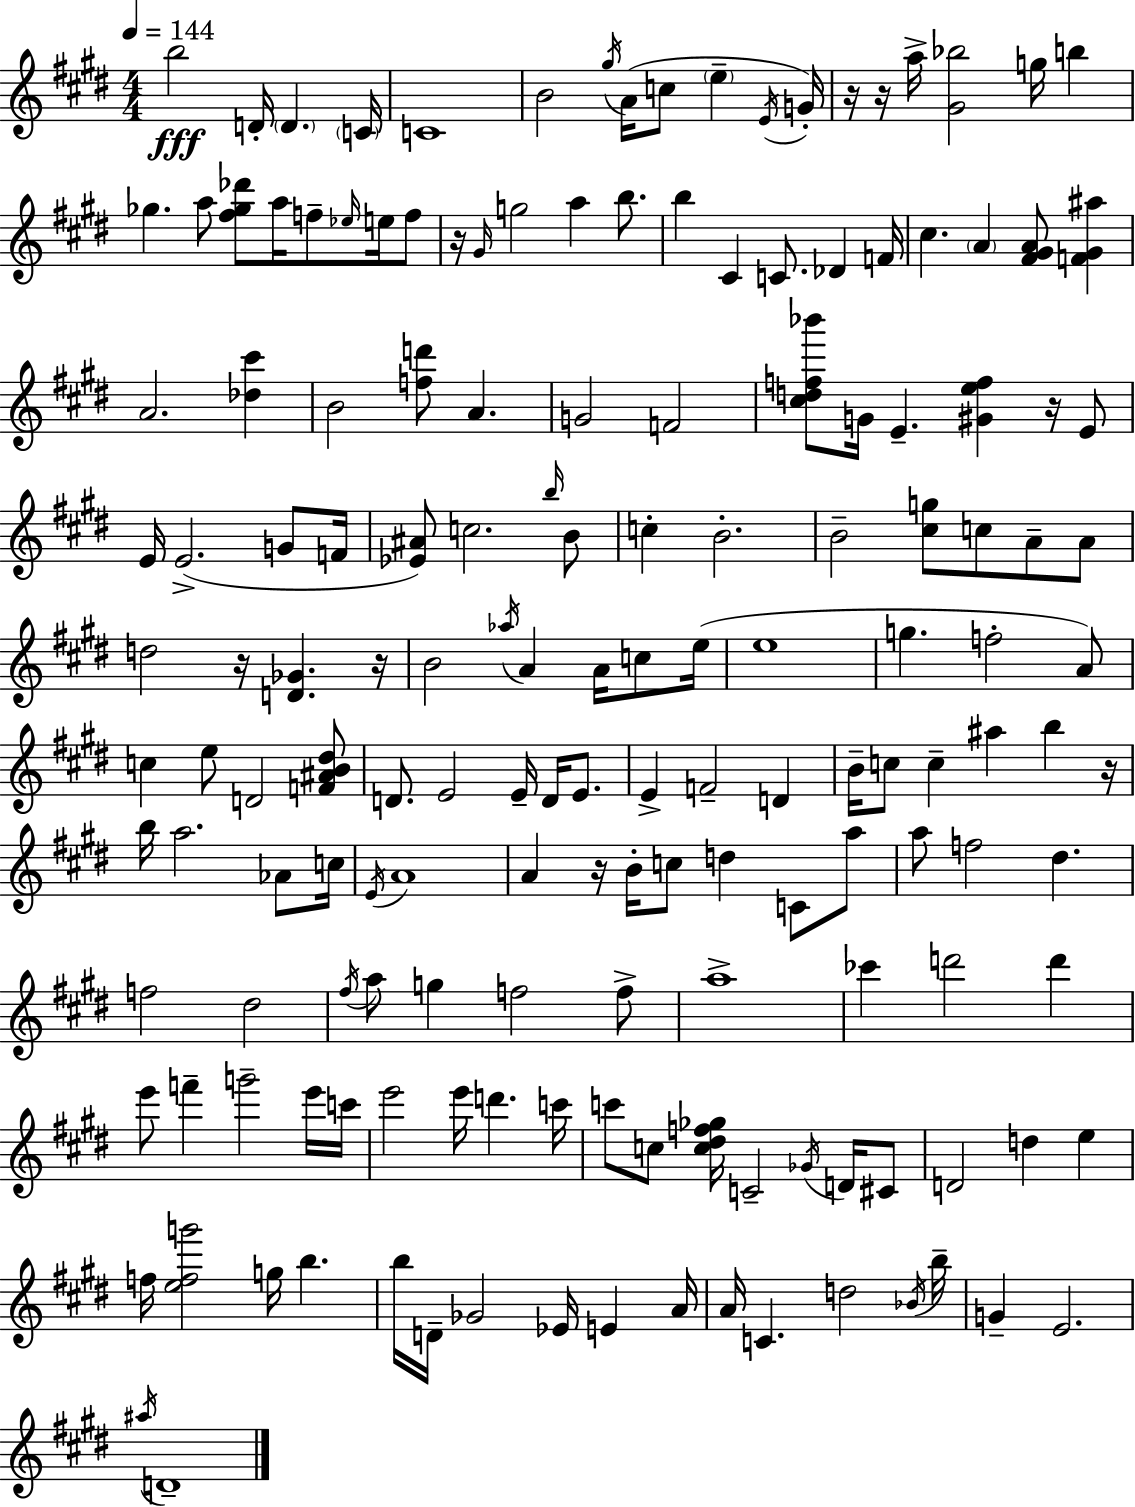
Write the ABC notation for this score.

X:1
T:
M:4/4
L:1/8
Q:1/4=144
K:E
!fff!b4 .=D/2 =D3 =C/2 | =C8 | B4 {/g/2} (A/2 =c !tenuto!e2 {/E/2} .=G/2) | z/2 z/2 !accent!a/2 [G_b]4 =g/2 =b2 |
_g3 a [f_g_d'] a/2 !tenuto!=f {_e/2} =e/2 =f | z/2 {G/2} =g4 a2 b3/2 | b2 C2 =C3/2 _D2 =F/2 | c3 A2 [FGA] [=FG^a]2 |
A6 [_dc']2 | B4 [=f=d'] A3 | =G4 =F4 | [c=d=f_b'] =G/2 !tenuto!E3 [^Ge=f]2 z/2 E |
E/2 (!accent!E6 =G =F/2 | [_E^A]) =c6 {b/2} B | .=c2 .B6 | !tenuto!B4 [c=g] =c !tenuto!A A |
=d4 z/2 [=D_G]3 z/2 | B4 {/_a/2} =A2 =A/2 =c (e/2 | e8 | =g3 .=f4 A) |
=c2 e =D4 [=F^AB^d] | =D3/2 E4 !tenuto!E/2 =D/2 E3/2 | !accent!E2 !tenuto!=F4 =D2 | !tenuto!B/2 =c !tenuto!=c2 ^a2 b2 z/2 |
b/2 a6 _A =c/2 | {/E/2} A8 | A2 z/2 .B/2 =c =d2 =C a | a =f4 d3 |
=f4 d4 | {/f/2} a =g2 =f4 !accent!=f | !accent!a8 | _c'2 =d'4 =d'2 |
e' !tenuto!=f'2 !tenuto!=g'4 e'/2 =c'/2 | e'4 e'/2 =d'3 =c'/2 | =c' =c [=cd=f_g]/2 !tenuto!=C4 {/_G/2} =D/2 ^C | =D4 =d2 e2 |
=f/2 [e=f=g']4 =g/2 b3 | b/2 !tenuto!=D/2 _G4 _E/2 =E2 A/2 | A/2 =C3 =d4 {/_B/2} !tenuto!=b/2 | !tenuto!=G2 E6 |
{/^a/2} !tenuto!=D8 |]